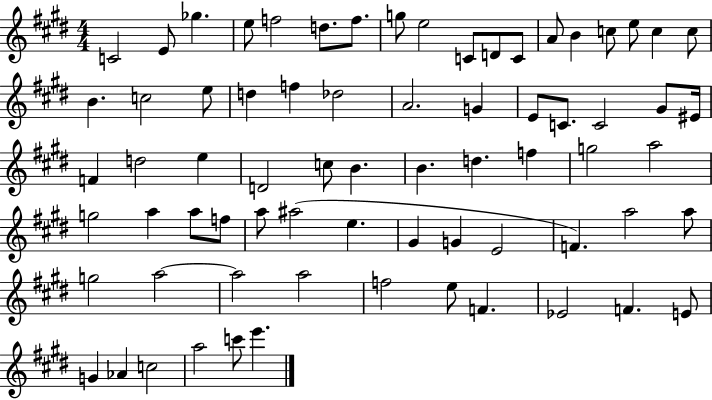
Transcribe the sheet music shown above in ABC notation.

X:1
T:
M:4/4
L:1/8
K:E
=C4 E _g3 | e =f4 =d3/2 =f3/2 | =g e4 =C =D =C | A B2 =c e =c2 =c |
B3 =c4 e | =d2 =f2 _d4 | A6 =G2 | E =C3/2 =C4 G ^E/2 |
=F2 =d4 e2 | =D4 =c B3 | B3 =d3 =f2 | =g4 a4 |
=g4 a2 a =f | a (^a4 e3 | G2 =G2 E4 | =F3) a4 a |
=g4 a4- | a4 a4 | =f4 e =F3 | _E4 =F3 =E |
=G2 _A2 =c4 | a4 =c' e'3 |]